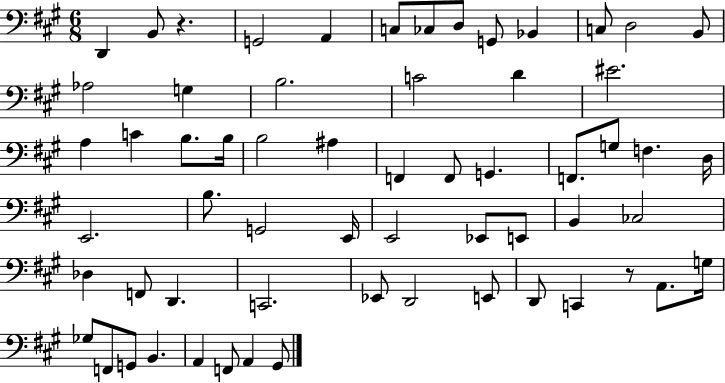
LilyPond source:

{
  \clef bass
  \numericTimeSignature
  \time 6/8
  \key a \major
  d,4 b,8 r4. | g,2 a,4 | c8 ces8 d8 g,8 bes,4 | c8 d2 b,8 | \break aes2 g4 | b2. | c'2 d'4 | eis'2. | \break a4 c'4 b8. b16 | b2 ais4 | f,4 f,8 g,4. | f,8. g8 f4. d16 | \break e,2. | b8. g,2 e,16 | e,2 ees,8 e,8 | b,4 ces2 | \break des4 f,8 d,4. | c,2. | ees,8 d,2 e,8 | d,8 c,4 r8 a,8. g16 | \break ges8 f,8 g,8 b,4. | a,4 f,8 a,4 gis,8 | \bar "|."
}